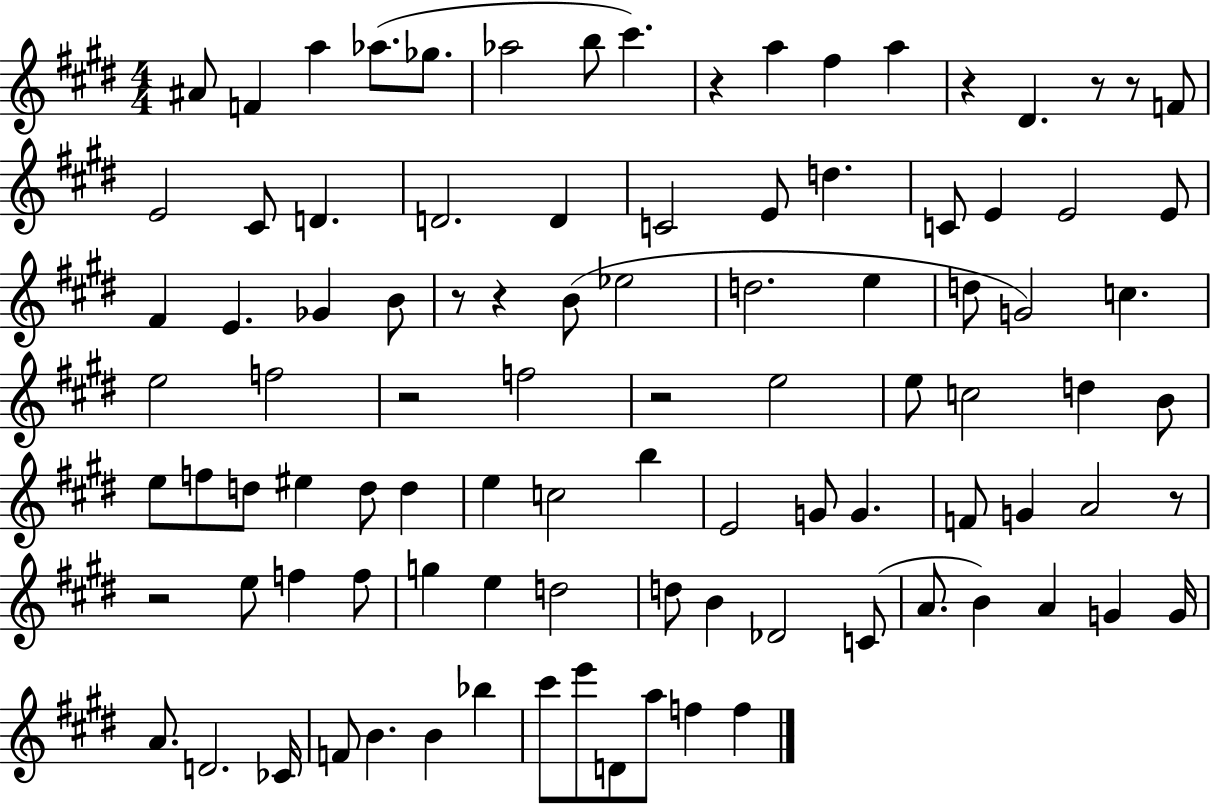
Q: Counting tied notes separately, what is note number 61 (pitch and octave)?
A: F5